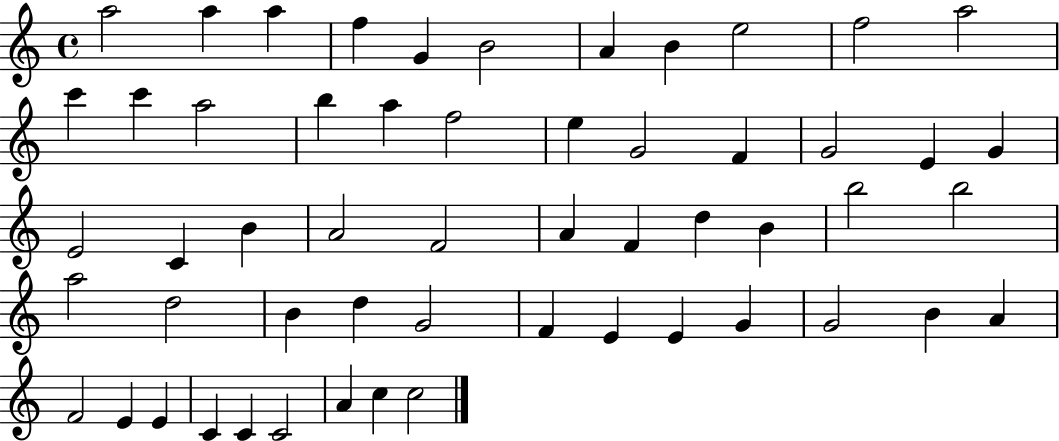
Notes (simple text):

A5/h A5/q A5/q F5/q G4/q B4/h A4/q B4/q E5/h F5/h A5/h C6/q C6/q A5/h B5/q A5/q F5/h E5/q G4/h F4/q G4/h E4/q G4/q E4/h C4/q B4/q A4/h F4/h A4/q F4/q D5/q B4/q B5/h B5/h A5/h D5/h B4/q D5/q G4/h F4/q E4/q E4/q G4/q G4/h B4/q A4/q F4/h E4/q E4/q C4/q C4/q C4/h A4/q C5/q C5/h